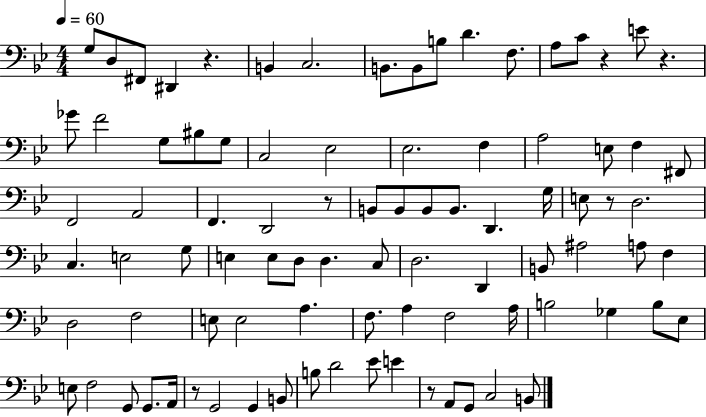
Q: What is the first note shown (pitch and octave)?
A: G3